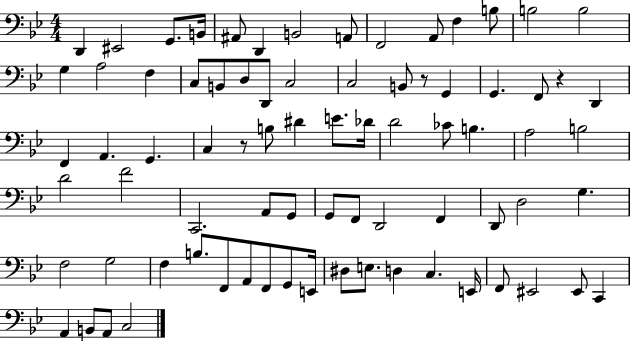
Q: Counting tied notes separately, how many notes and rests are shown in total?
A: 78